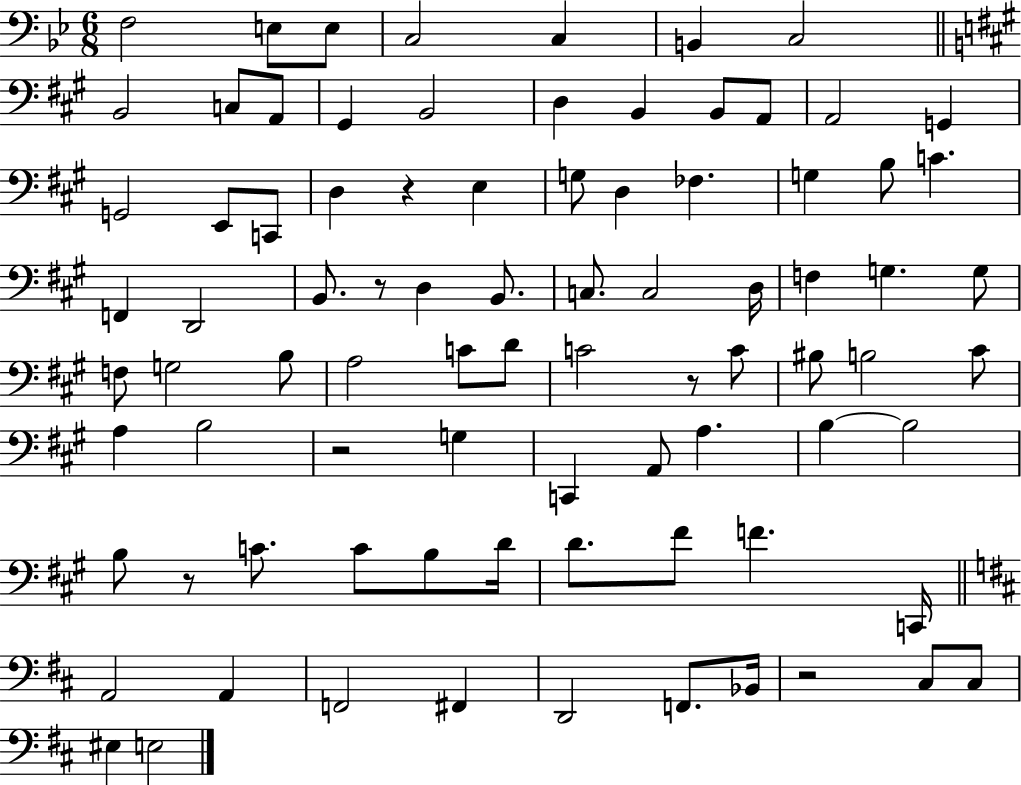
F3/h E3/e E3/e C3/h C3/q B2/q C3/h B2/h C3/e A2/e G#2/q B2/h D3/q B2/q B2/e A2/e A2/h G2/q G2/h E2/e C2/e D3/q R/q E3/q G3/e D3/q Fb3/q. G3/q B3/e C4/q. F2/q D2/h B2/e. R/e D3/q B2/e. C3/e. C3/h D3/s F3/q G3/q. G3/e F3/e G3/h B3/e A3/h C4/e D4/e C4/h R/e C4/e B#3/e B3/h C#4/e A3/q B3/h R/h G3/q C2/q A2/e A3/q. B3/q B3/h B3/e R/e C4/e. C4/e B3/e D4/s D4/e. F#4/e F4/q. C2/s A2/h A2/q F2/h F#2/q D2/h F2/e. Bb2/s R/h C#3/e C#3/e E#3/q E3/h